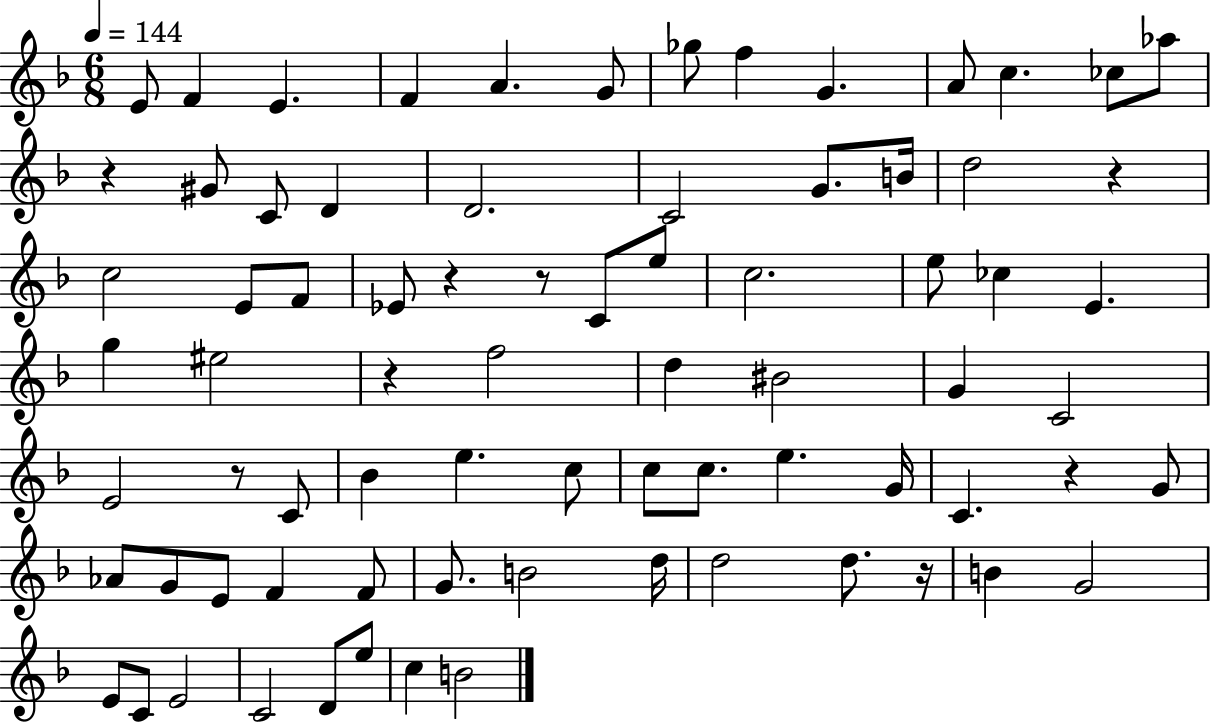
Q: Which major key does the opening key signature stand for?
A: F major